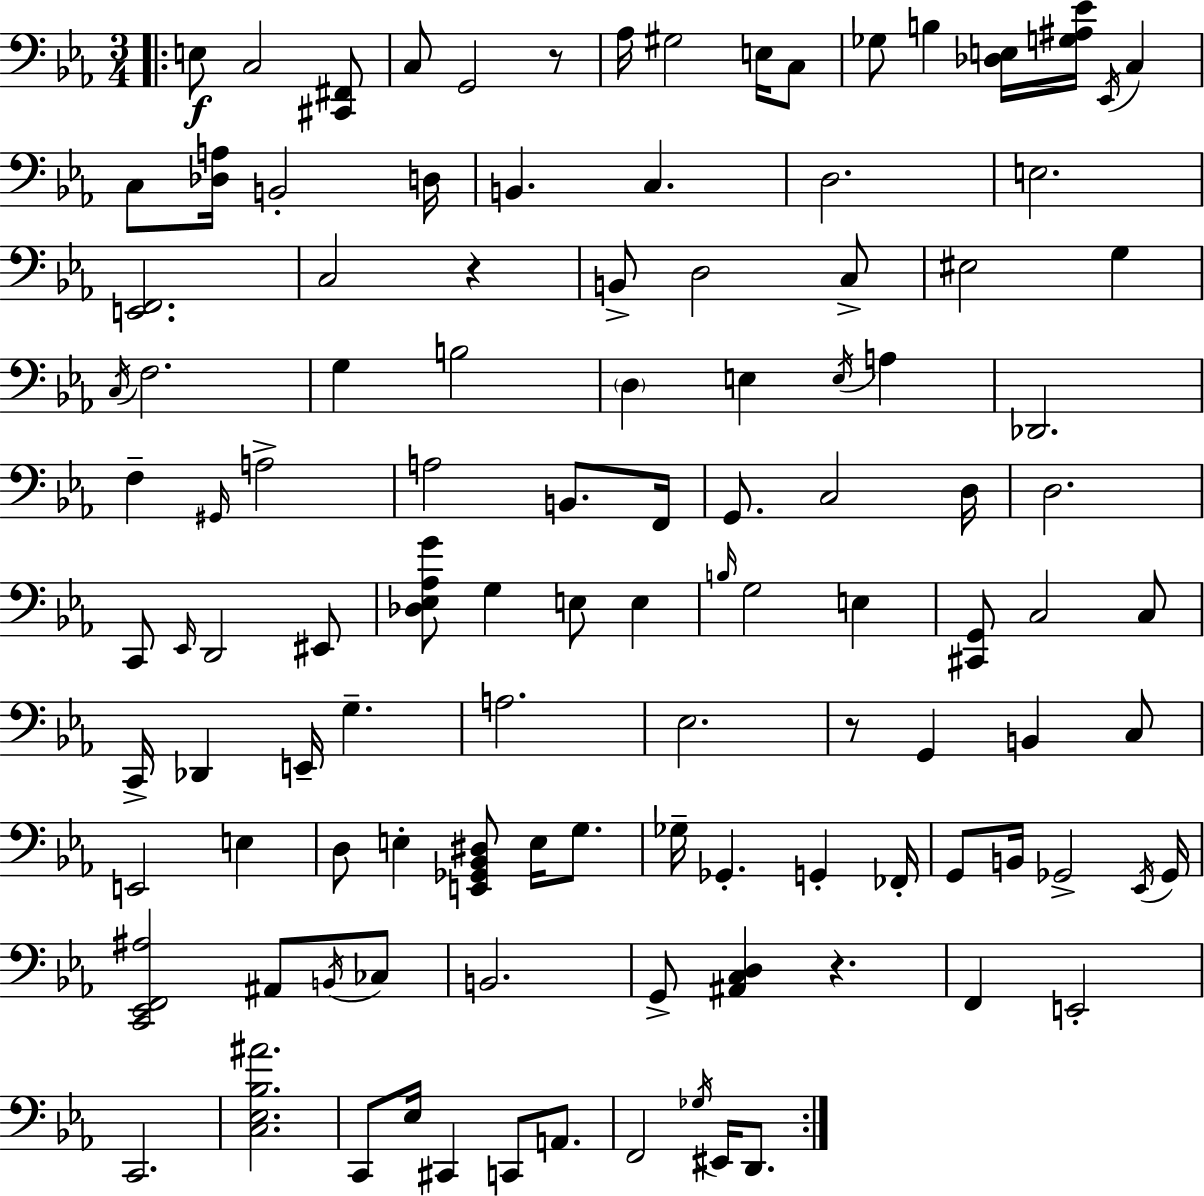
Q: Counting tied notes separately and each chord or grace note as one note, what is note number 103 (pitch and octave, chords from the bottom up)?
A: C2